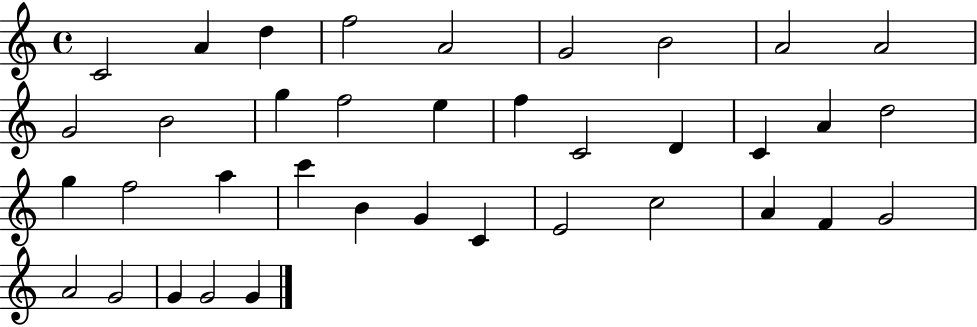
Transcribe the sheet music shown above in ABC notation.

X:1
T:
M:C
L:1/8
K:C
C4 A2 d2 | f4 A4 | G4 B4 | A4 A4 |
G4 B4 | g2 f4 e2 | f2 C4 D2 | C2 A2 d4 |
g2 f4 a2 | c'2 B2 G2 C2 | E4 c4 | A2 F2 G4 |
A4 G4 | G2 G4 G2 |]